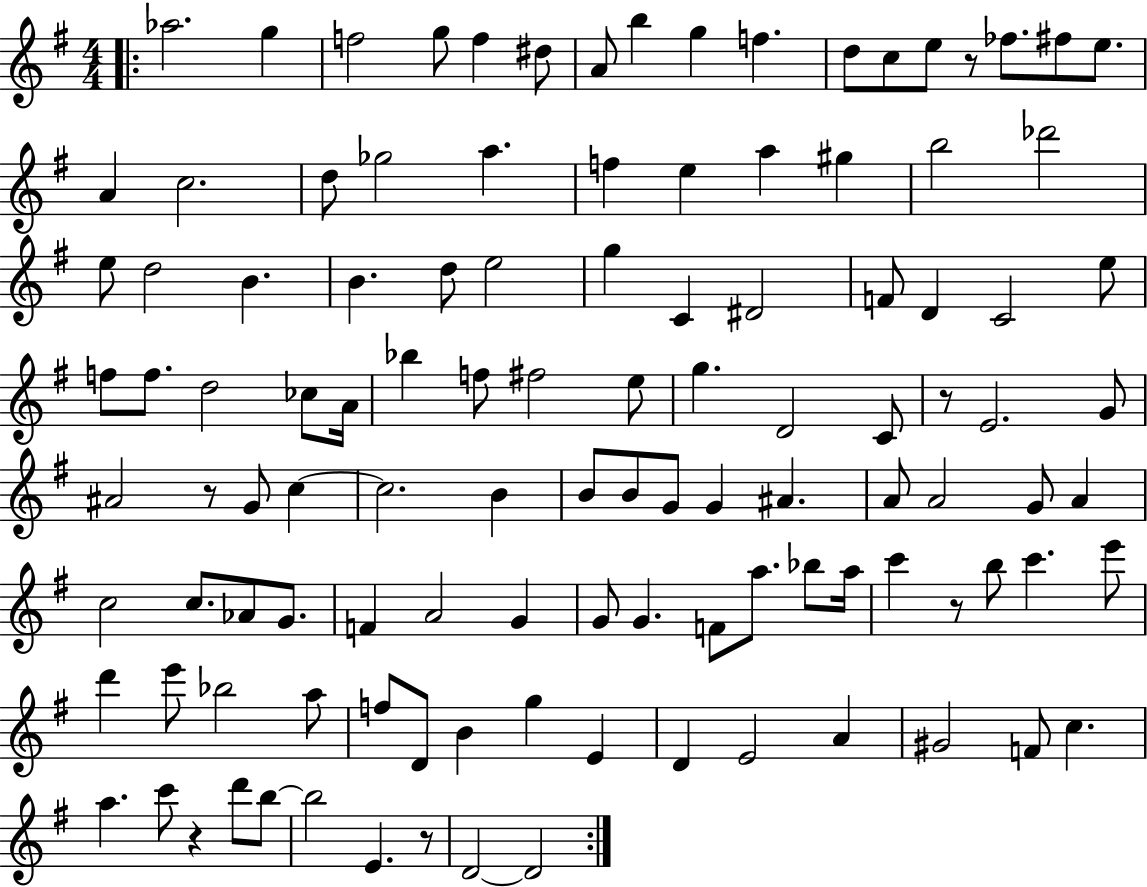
Ab5/h. G5/q F5/h G5/e F5/q D#5/e A4/e B5/q G5/q F5/q. D5/e C5/e E5/e R/e Fb5/e. F#5/e E5/e. A4/q C5/h. D5/e Gb5/h A5/q. F5/q E5/q A5/q G#5/q B5/h Db6/h E5/e D5/h B4/q. B4/q. D5/e E5/h G5/q C4/q D#4/h F4/e D4/q C4/h E5/e F5/e F5/e. D5/h Cb5/e A4/s Bb5/q F5/e F#5/h E5/e G5/q. D4/h C4/e R/e E4/h. G4/e A#4/h R/e G4/e C5/q C5/h. B4/q B4/e B4/e G4/e G4/q A#4/q. A4/e A4/h G4/e A4/q C5/h C5/e. Ab4/e G4/e. F4/q A4/h G4/q G4/e G4/q. F4/e A5/e. Bb5/e A5/s C6/q R/e B5/e C6/q. E6/e D6/q E6/e Bb5/h A5/e F5/e D4/e B4/q G5/q E4/q D4/q E4/h A4/q G#4/h F4/e C5/q. A5/q. C6/e R/q D6/e B5/e B5/h E4/q. R/e D4/h D4/h